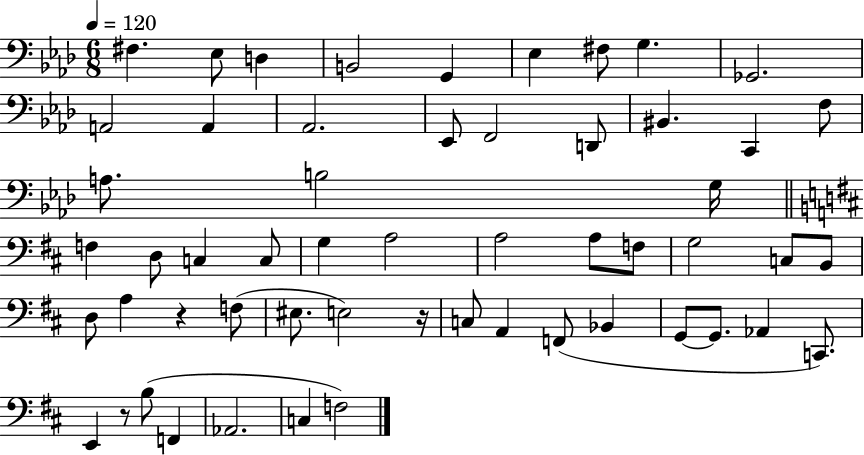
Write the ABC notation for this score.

X:1
T:
M:6/8
L:1/8
Q:1/4=120
K:Ab clef=bass
^F,3 E, =D,2 | =B,,4 G,,2 | E,2 ^F, G,3 | _G,,6 |
=A,,4 =A,,2 | A,,6 | E,, F,,4 =D,, | ^B,,3 C,,2 F, |
=A,3/2 =B,4 G,/2 ||
K:D clef=bass
=F,2 D, =C,2 =C, | G,2 A,4 | A,4 A, =F, | G,4 =C, B,, |
D, A,2 z2 (=F, | ^E,3/2 =E,4) z/2 | =C, A,,2 (=F,, _B,,2 | G,,- G,,3/2 _A,,2 =C,,3/2) |
E,,2 z (B, =F,,2 | _A,,6 | =C,2 =F,4) |]